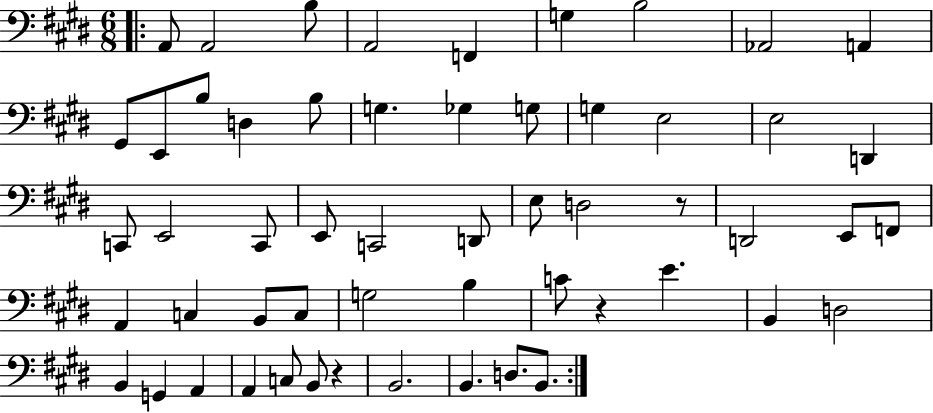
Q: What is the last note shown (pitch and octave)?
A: B2